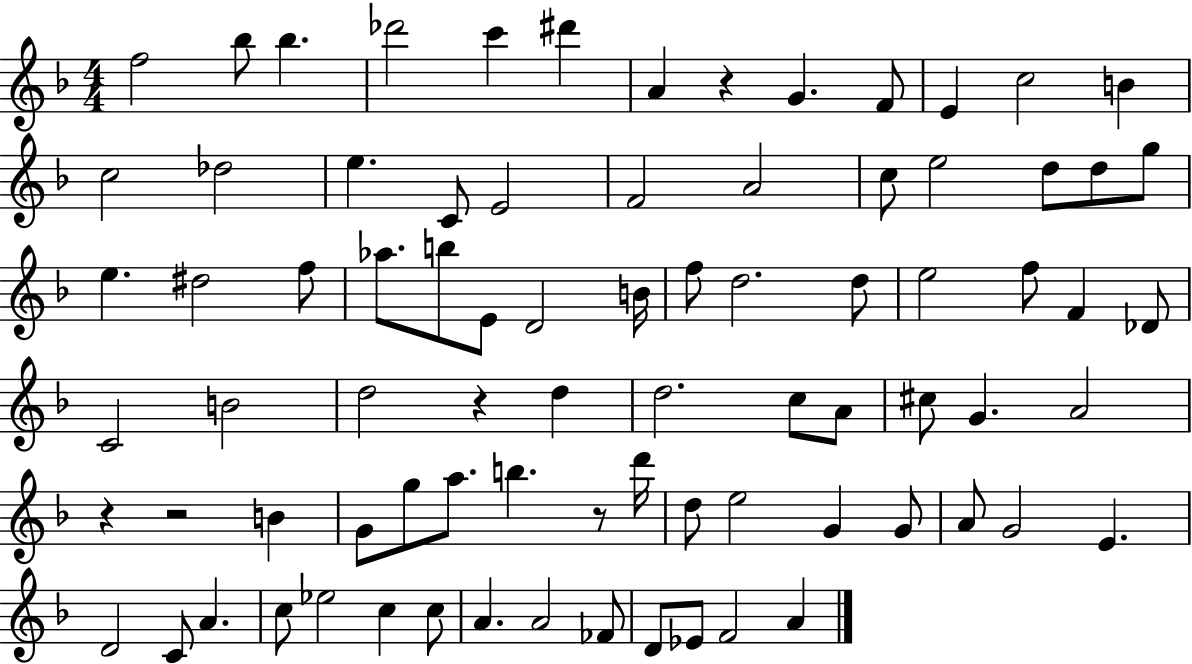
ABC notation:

X:1
T:
M:4/4
L:1/8
K:F
f4 b b3 | _d'4 c'2 ^d'2 | A2 z2 G3 F | E2 c4 =B2 |
c4 _d4 | e3 C E4 | F4 A4 | c e4 d d g |
e3 ^d4 f | _a3/2 =b E D4 =B/2 | f d6 d | e4 f F2 _D |
C4 =B4 | d4 z2 d2 | d6 c A | ^c G3 A4 |
z2 z4 =B2 | G g a3/2 =b3 z d'/2 | d e4 G2 G | A G4 E3 |
D4 C A3 | c _e4 c2 c | A3 A4 _F | D _E F4 A2 |]